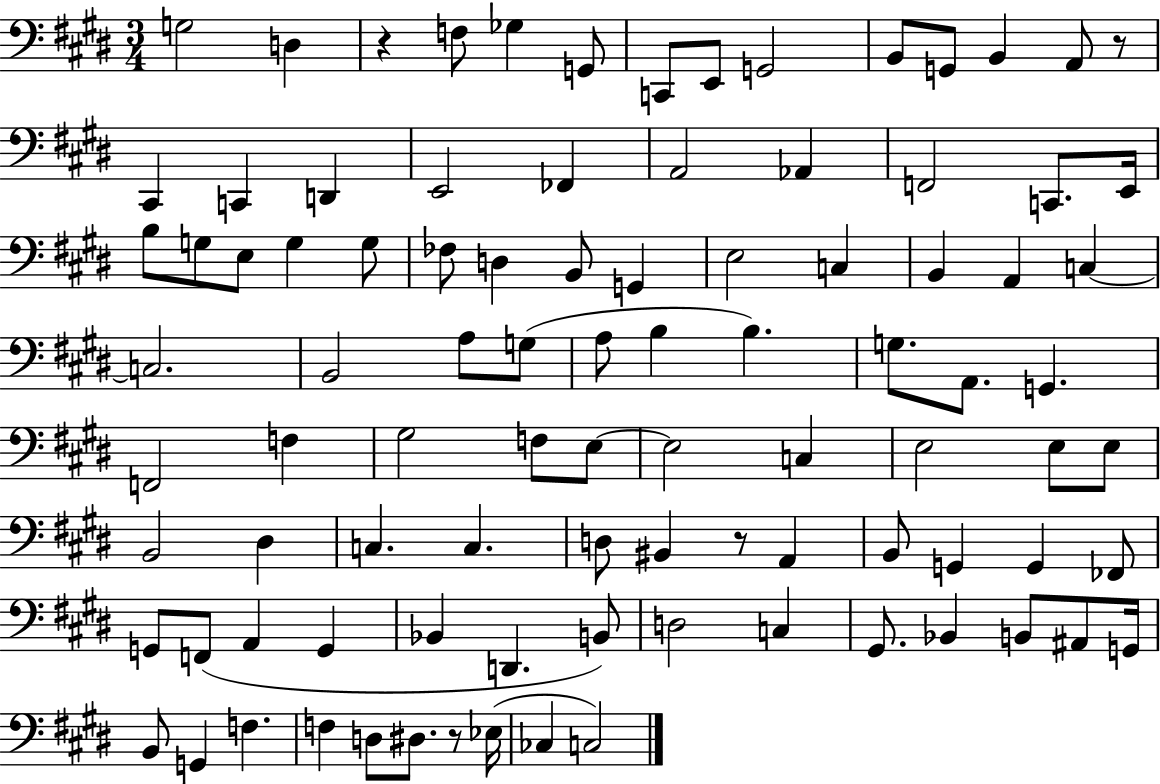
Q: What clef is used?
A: bass